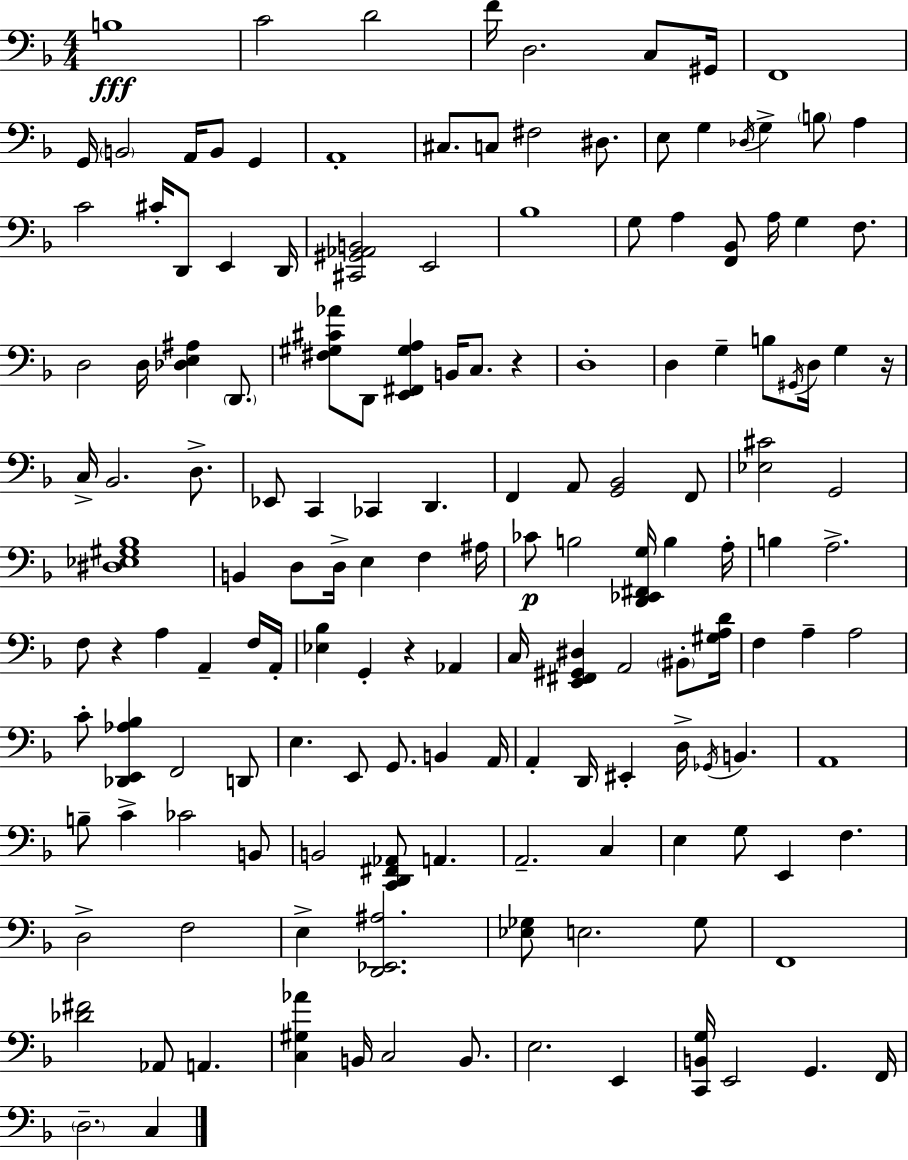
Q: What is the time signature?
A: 4/4